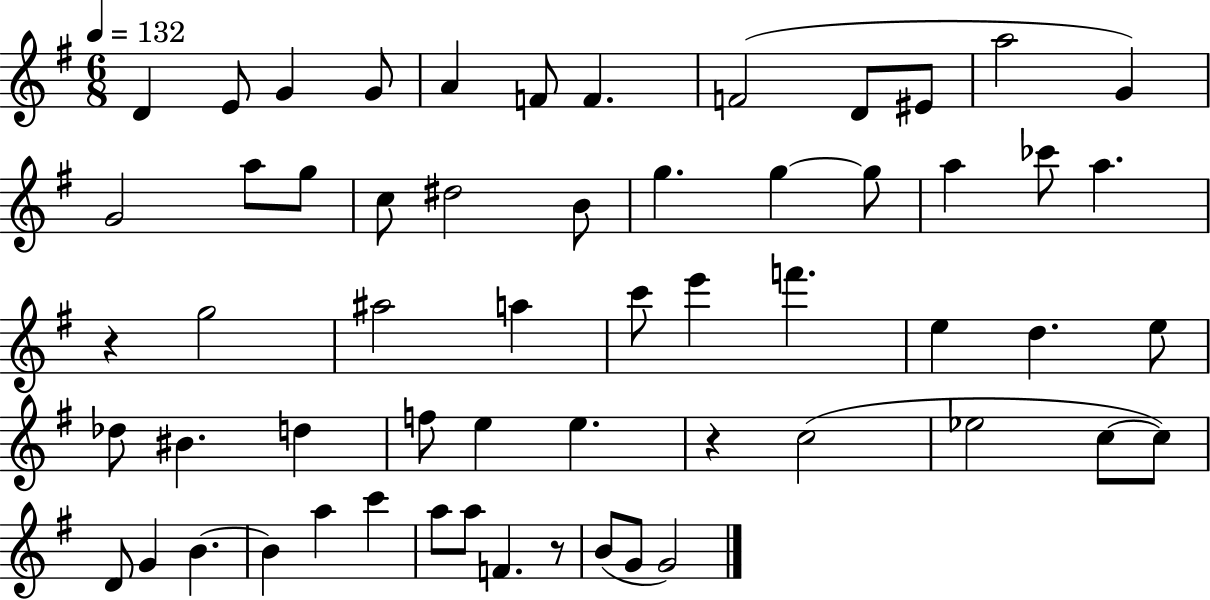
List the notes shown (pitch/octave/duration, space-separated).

D4/q E4/e G4/q G4/e A4/q F4/e F4/q. F4/h D4/e E#4/e A5/h G4/q G4/h A5/e G5/e C5/e D#5/h B4/e G5/q. G5/q G5/e A5/q Cb6/e A5/q. R/q G5/h A#5/h A5/q C6/e E6/q F6/q. E5/q D5/q. E5/e Db5/e B#4/q. D5/q F5/e E5/q E5/q. R/q C5/h Eb5/h C5/e C5/e D4/e G4/q B4/q. B4/q A5/q C6/q A5/e A5/e F4/q. R/e B4/e G4/e G4/h